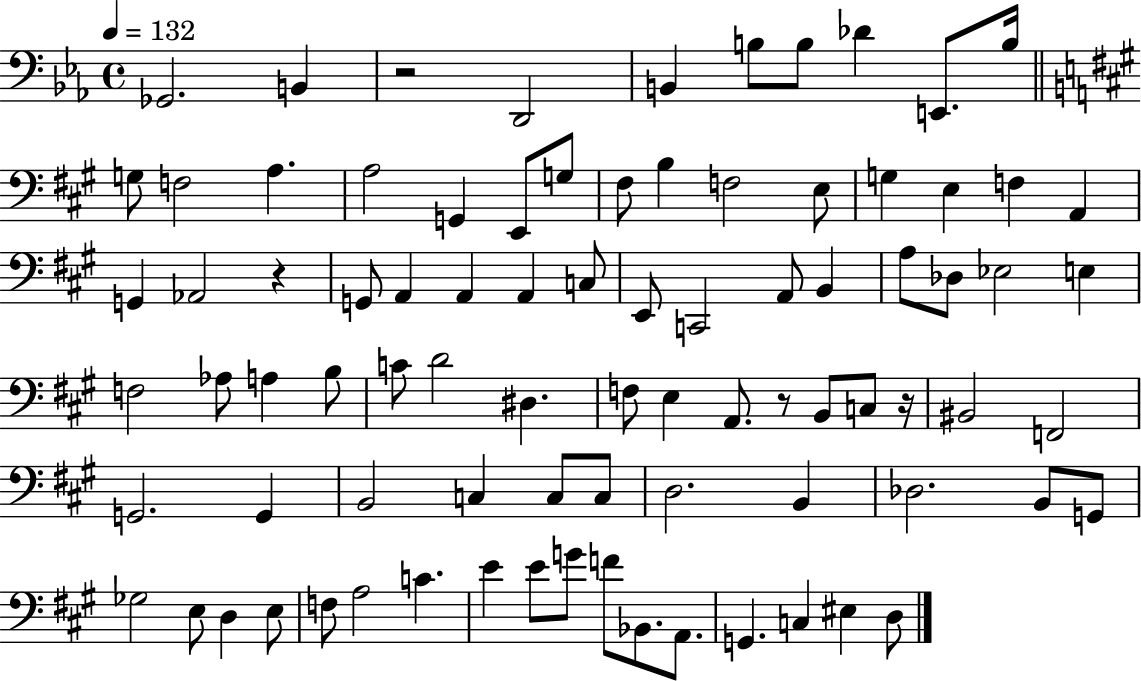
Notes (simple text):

Gb2/h. B2/q R/h D2/h B2/q B3/e B3/e Db4/q E2/e. B3/s G3/e F3/h A3/q. A3/h G2/q E2/e G3/e F#3/e B3/q F3/h E3/e G3/q E3/q F3/q A2/q G2/q Ab2/h R/q G2/e A2/q A2/q A2/q C3/e E2/e C2/h A2/e B2/q A3/e Db3/e Eb3/h E3/q F3/h Ab3/e A3/q B3/e C4/e D4/h D#3/q. F3/e E3/q A2/e. R/e B2/e C3/e R/s B#2/h F2/h G2/h. G2/q B2/h C3/q C3/e C3/e D3/h. B2/q Db3/h. B2/e G2/e Gb3/h E3/e D3/q E3/e F3/e A3/h C4/q. E4/q E4/e G4/e F4/e Bb2/e. A2/e. G2/q. C3/q E#3/q D3/e